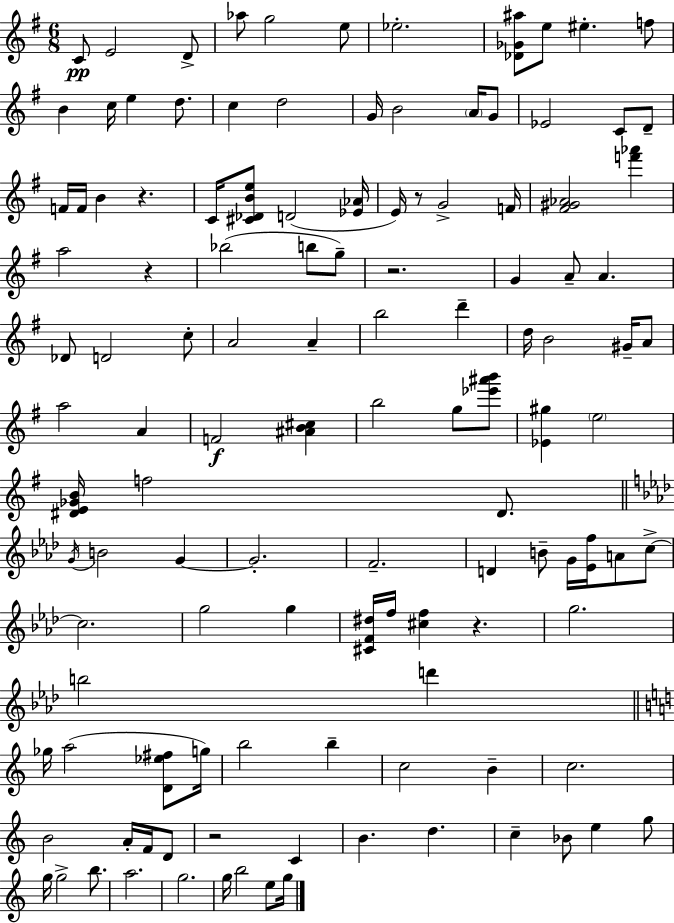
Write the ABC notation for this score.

X:1
T:
M:6/8
L:1/8
K:G
!pp!C E4 !accent!D | _a g4 e | ._e6 | [_D_G^a] e .^e3 =f |
B2 c/2 e2 d3/2 | c2 d4 | G/2 B4 A/2 G | _E4 C !tenuto!D |
=F/2 =F/2 B2 z3 | C/2 [^C_DBe] (=D4 [_E_A]/2 | E/2) z !accent!G4 =F/2 | [F^G_A]4 [=f'_a']2 |
a4 z2 | (_b4 =b !tenuto!g) | z6 | G2 !tenuto!A A3 |
_D =D4 .c | A4 !tenuto!A2 | b4 !tenuto!d'2 | d/2 B4 !tenuto!^G/2 A |
a4 A2 | !f!=F4 [^AB^c]2 | b4 g [_e'^a'b'] | [_E^g]2 =e4 |
[^DE_GB]/2 =f4 ^D3/2 ||
K:Ab
{/G/2} =B4 G2- | .G6 | !tenuto!F6 | =D2 !tenuto!=B G/2 [Ef]/2 =A !accent!c- |
c6 | g4 g2 | [^CF^d]/2 f/2 [^cf]2 z3 | g6 |
=b4 =d'2 ||
K:C
_g/2 (a4 [D_e^f] =g/2) | b4 !tenuto!b2 | c4 !tenuto!B2 | c6 |
B4 .A/2 F/2 D | z4 C2 | B3 d3 | !tenuto!c2 _B e2 g |
g/2 !accent!g4 b3/2 | a6 | g6 | g/2 b4 e g/2 |]